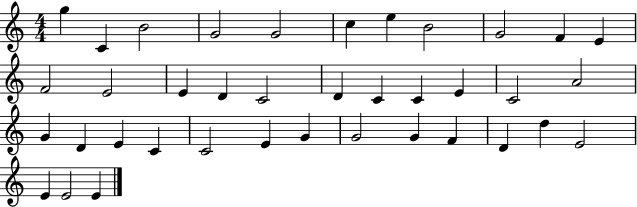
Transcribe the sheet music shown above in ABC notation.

X:1
T:
M:4/4
L:1/8
K:C
g2 C2 B4 | G4 G4 | c2 e2 B4 | G4 F2 E2 |
F4 E4 | E2 D2 C4 | D2 C2 C2 E2 | C4 A4 |
G2 D2 E2 C2 | C4 E2 G2 | G4 G2 F2 | D2 d2 E4 |
E2 E4 E2 |]